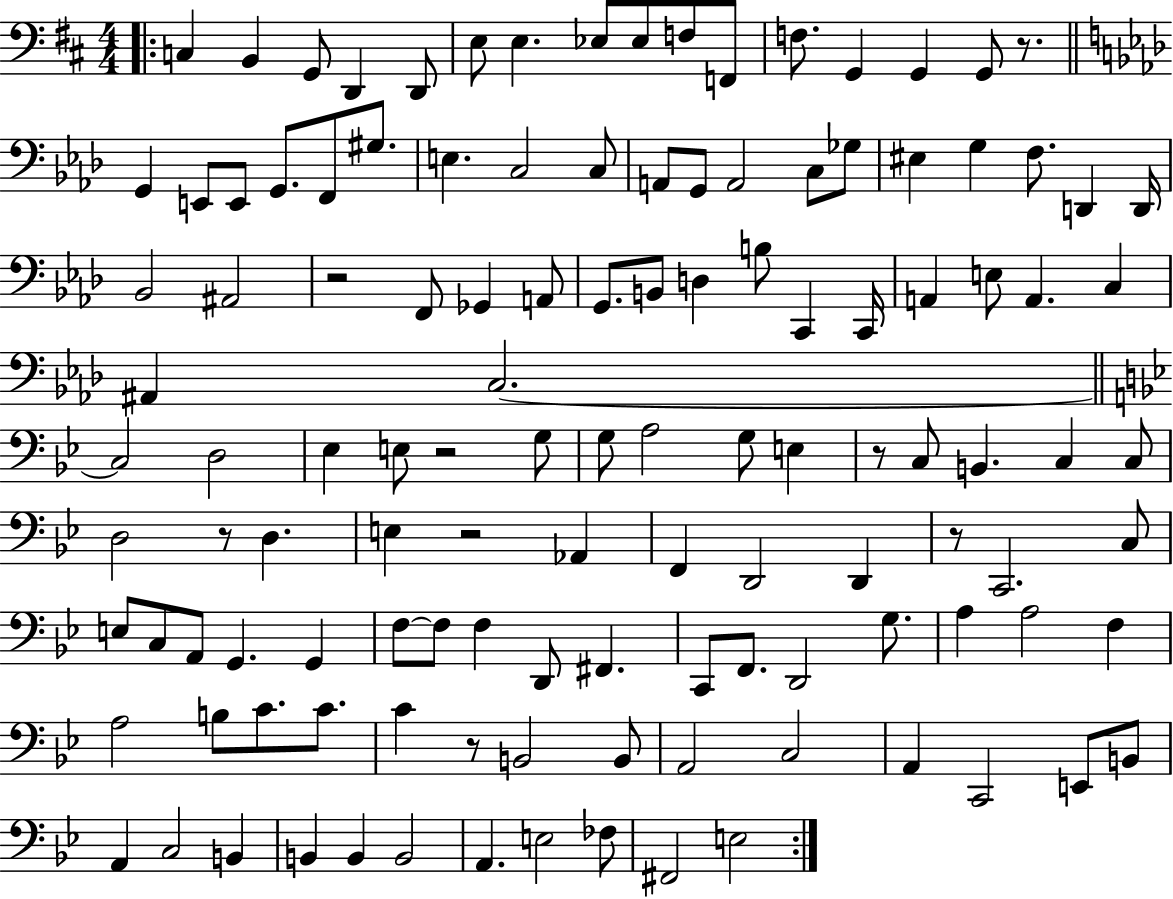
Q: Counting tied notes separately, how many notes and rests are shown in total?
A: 122